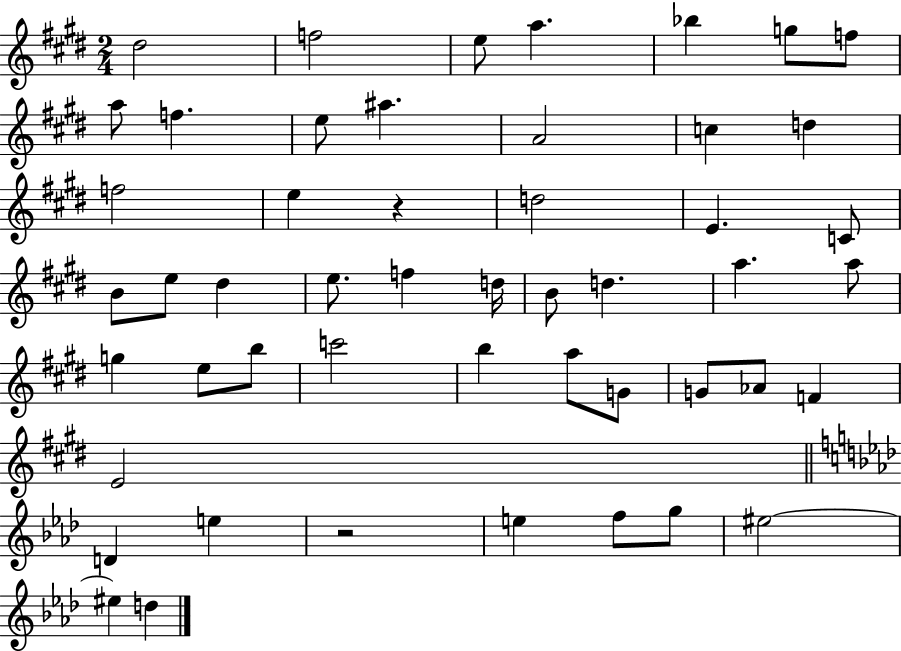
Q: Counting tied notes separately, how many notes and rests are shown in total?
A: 50